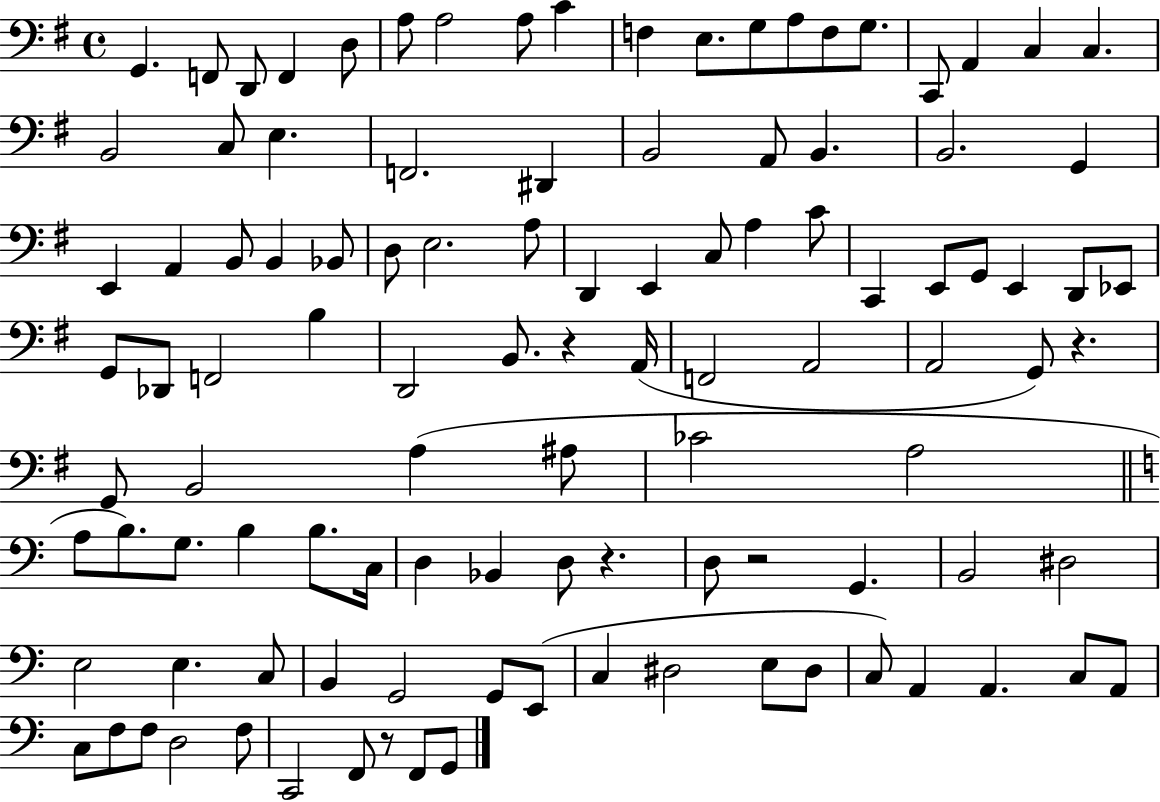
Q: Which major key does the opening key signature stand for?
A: G major